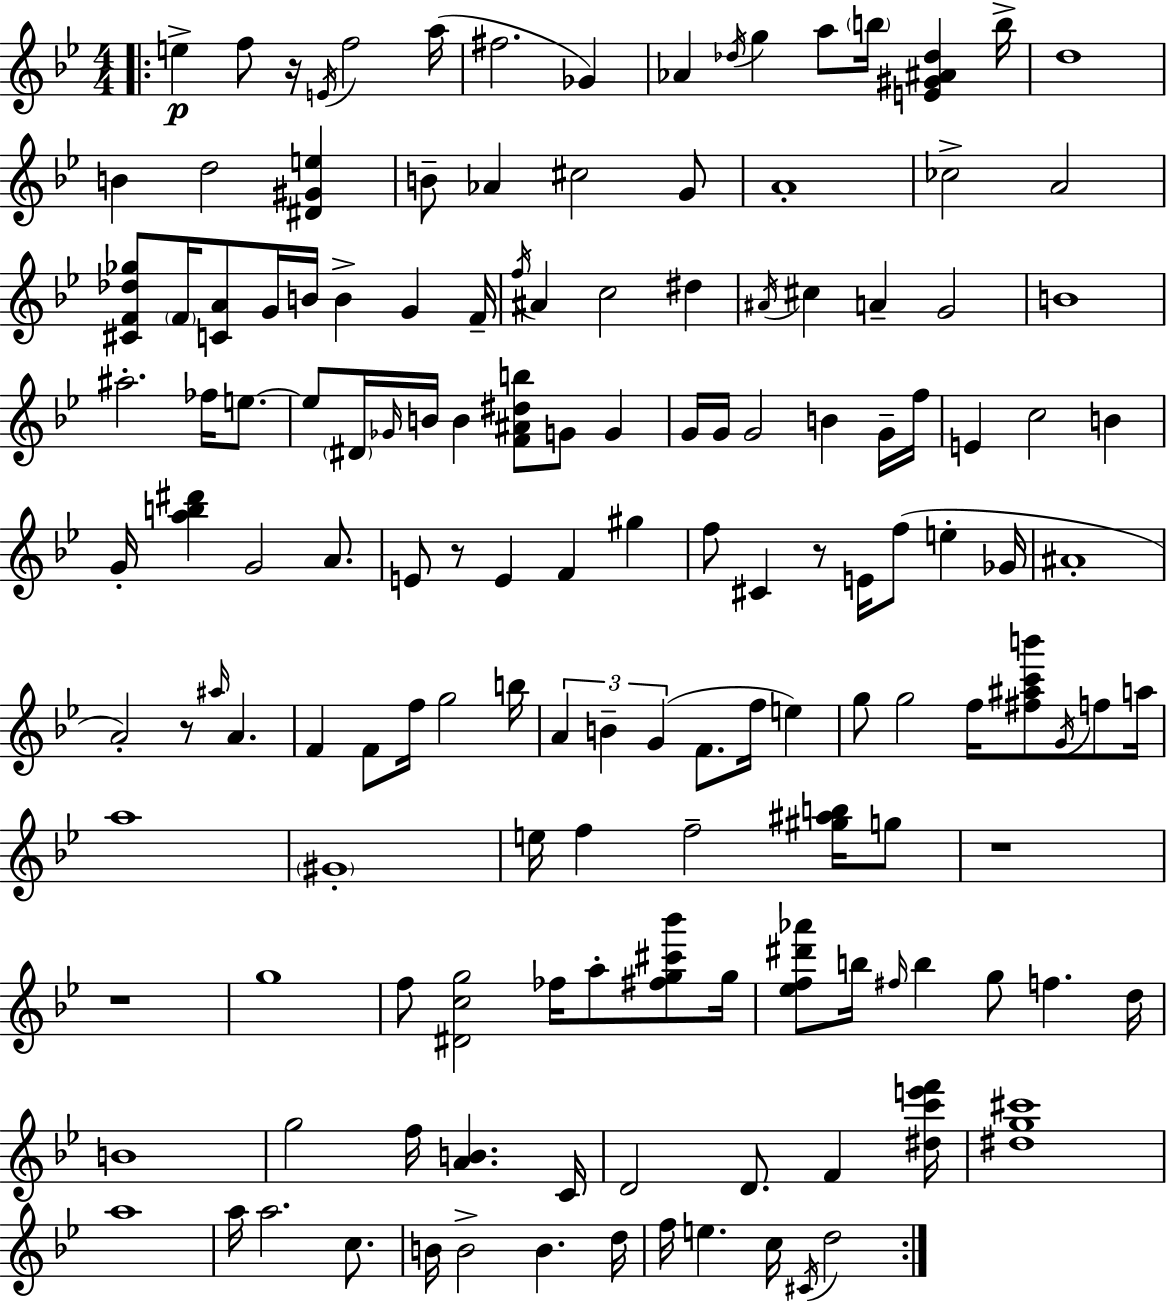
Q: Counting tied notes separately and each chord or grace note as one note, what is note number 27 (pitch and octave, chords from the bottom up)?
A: F4